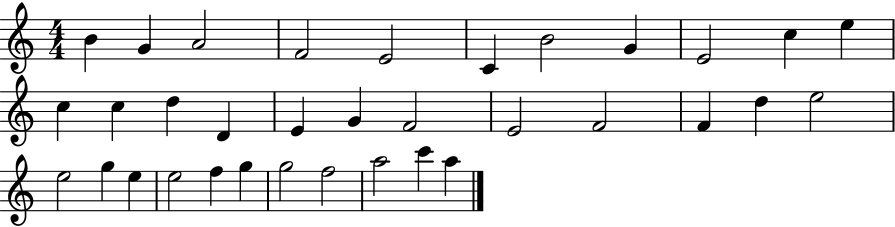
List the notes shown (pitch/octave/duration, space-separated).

B4/q G4/q A4/h F4/h E4/h C4/q B4/h G4/q E4/h C5/q E5/q C5/q C5/q D5/q D4/q E4/q G4/q F4/h E4/h F4/h F4/q D5/q E5/h E5/h G5/q E5/q E5/h F5/q G5/q G5/h F5/h A5/h C6/q A5/q